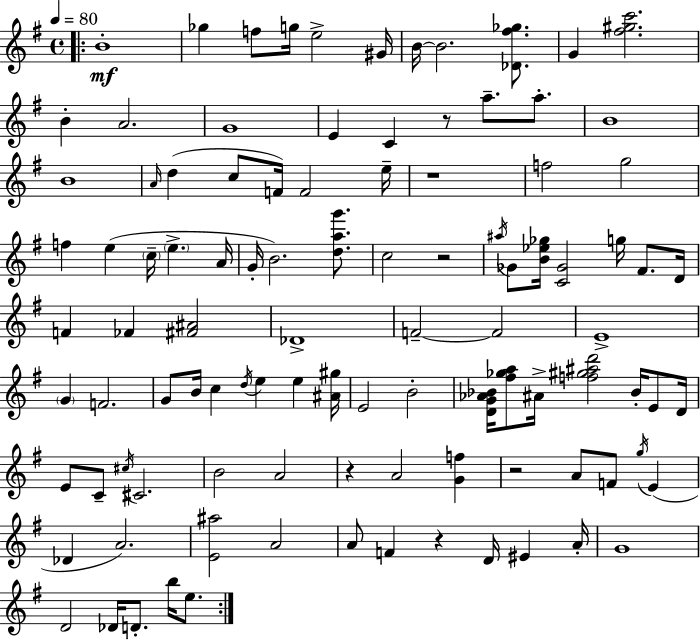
X:1
T:
M:C
L:1/8
Q:1/4=80
K:Em
|: !mf!.B8 | _g2 =f =g/2 !accent!e4 ^G/2 | B/2- B6 [_Df_g]3/2 | G2 [f^gc']6 |
.B2 A6 | G8 | E2 C2 z !tenuto!a3/2 .a3/2 | B8 |
B8 | {A/2} (d2 c =F/2) =F4 !tenuto!e/2 | z8 | =f4 g4 |
=f2 (e2 !tenuto!c/2 !accent!e3 A/2 | .G/2 B6) [dag']3/2 | c4 z4 | {/^a/2} _G [B_e_g]/2 [C_G]4 =g/2 F3/2 D/2 |
=F2 _F2 [^F^A]4 | !accent!_D8 | !tenuto!=F4- =F4 | !accent!E8 |
G2 =F6 | G B/2 c2 {/d/2} e2 e2 [^A^g]/2 | E4 .B4 | [DG_A_B]/2 [f_g=a] !accent!^A/2 [=f^g^ad']4 ._B/2 E D/2 |
E !tenuto!C {/^c/2} ^C6 | B4 A4 | z2 A4 [G=f]2 | z4 A =F {/g/2} (E2 |
_D2 A6) | [E^a]4 =A4 | A =F2 z2 D/2 ^E2 .A/2 | G8 |
D4 _D/2 .=D3/2 b/2 e3/2 :|